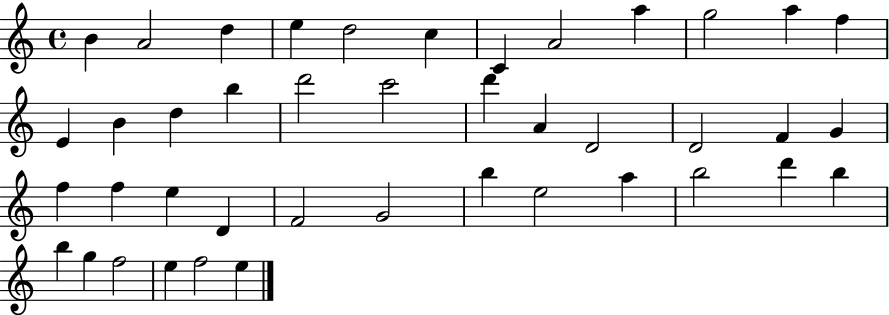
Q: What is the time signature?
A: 4/4